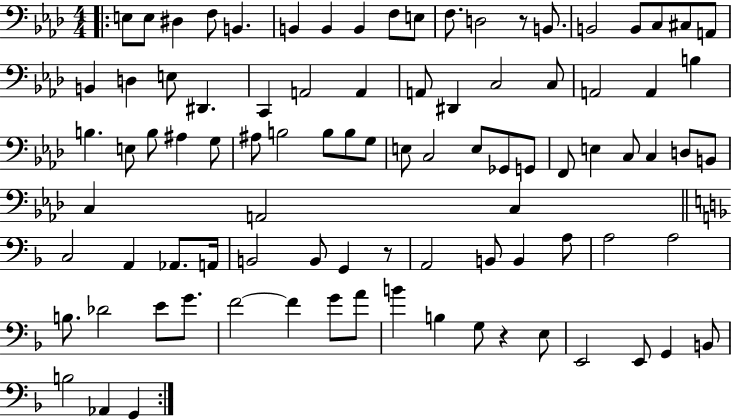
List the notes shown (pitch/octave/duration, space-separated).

E3/e E3/e D#3/q F3/e B2/q. B2/q B2/q B2/q F3/e E3/e F3/e. D3/h R/e B2/e. B2/h B2/e C3/e C#3/e A2/e B2/q D3/q E3/e D#2/q. C2/q A2/h A2/q A2/e D#2/q C3/h C3/e A2/h A2/q B3/q B3/q. E3/e B3/e A#3/q G3/e A#3/e B3/h B3/e B3/e G3/e E3/e C3/h E3/e Gb2/e G2/e F2/e E3/q C3/e C3/q D3/e B2/e C3/q A2/h C3/q C3/h A2/q Ab2/e. A2/s B2/h B2/e G2/q R/e A2/h B2/e B2/q A3/e A3/h A3/h B3/e. Db4/h E4/e G4/e. F4/h F4/q G4/e A4/e B4/q B3/q G3/e R/q E3/e E2/h E2/e G2/q B2/e B3/h Ab2/q G2/q